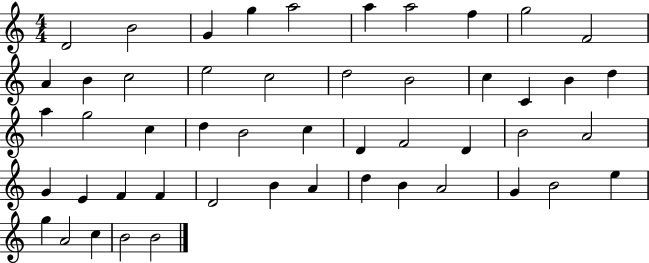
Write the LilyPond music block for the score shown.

{
  \clef treble
  \numericTimeSignature
  \time 4/4
  \key c \major
  d'2 b'2 | g'4 g''4 a''2 | a''4 a''2 f''4 | g''2 f'2 | \break a'4 b'4 c''2 | e''2 c''2 | d''2 b'2 | c''4 c'4 b'4 d''4 | \break a''4 g''2 c''4 | d''4 b'2 c''4 | d'4 f'2 d'4 | b'2 a'2 | \break g'4 e'4 f'4 f'4 | d'2 b'4 a'4 | d''4 b'4 a'2 | g'4 b'2 e''4 | \break g''4 a'2 c''4 | b'2 b'2 | \bar "|."
}